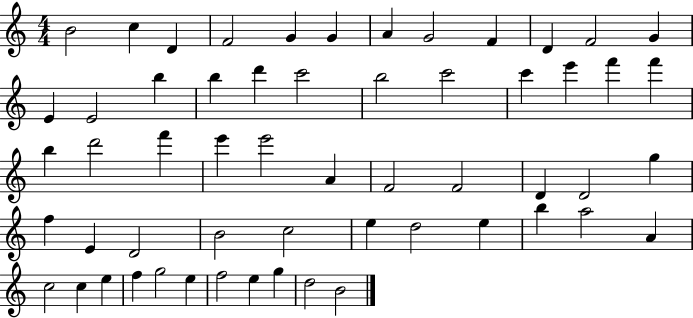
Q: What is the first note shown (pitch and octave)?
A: B4